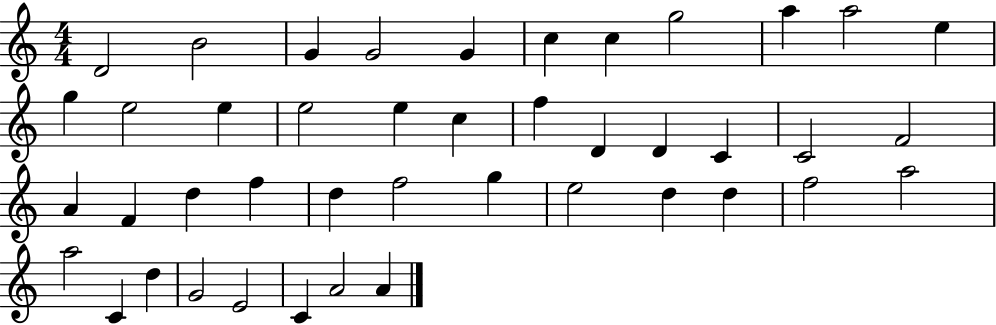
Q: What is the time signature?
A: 4/4